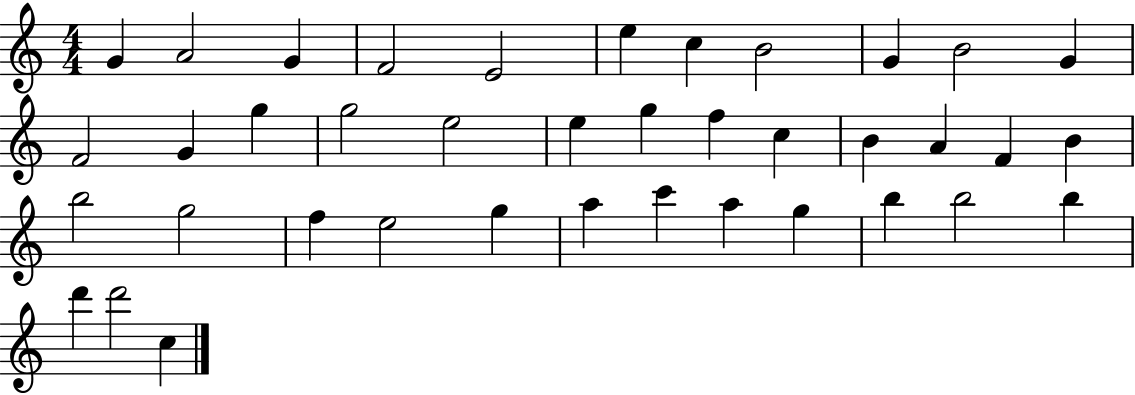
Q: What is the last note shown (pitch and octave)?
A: C5